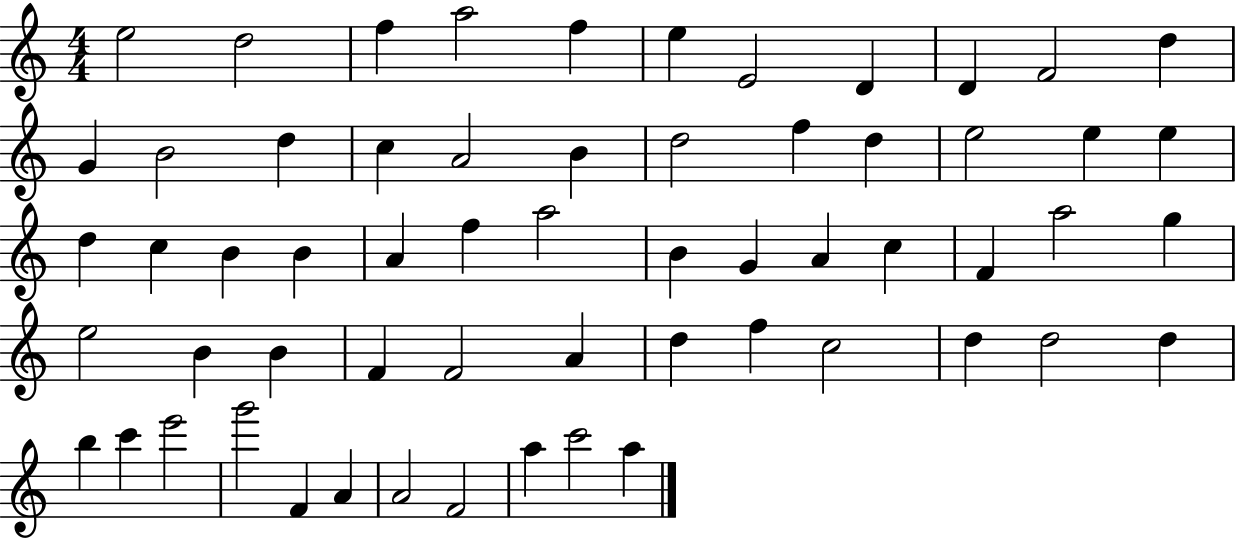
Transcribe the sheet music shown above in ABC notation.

X:1
T:
M:4/4
L:1/8
K:C
e4 d4 | f2 a4 f2 | e2 E4 D2 | D2 F4 d2 |
G2 B4 d2 | c2 A4 B2 | d4 f2 d2 | e4 e2 e2 |
d2 c2 B2 B2 | A2 f2 a4 | B2 G2 A2 c2 | F2 a4 g2 |
e4 B2 B2 | F2 F4 A2 | d2 f2 c4 | d2 d4 d2 |
b2 c'2 e'4 | g'4 F2 A2 | A4 F4 | a2 c'4 a2 |]